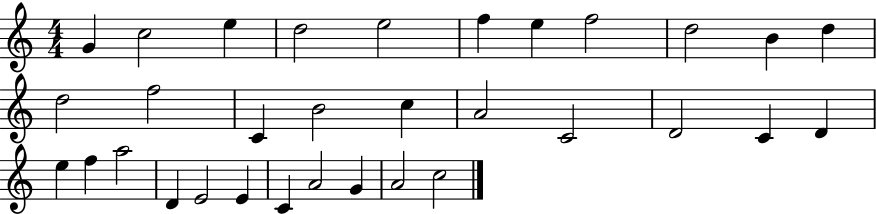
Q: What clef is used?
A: treble